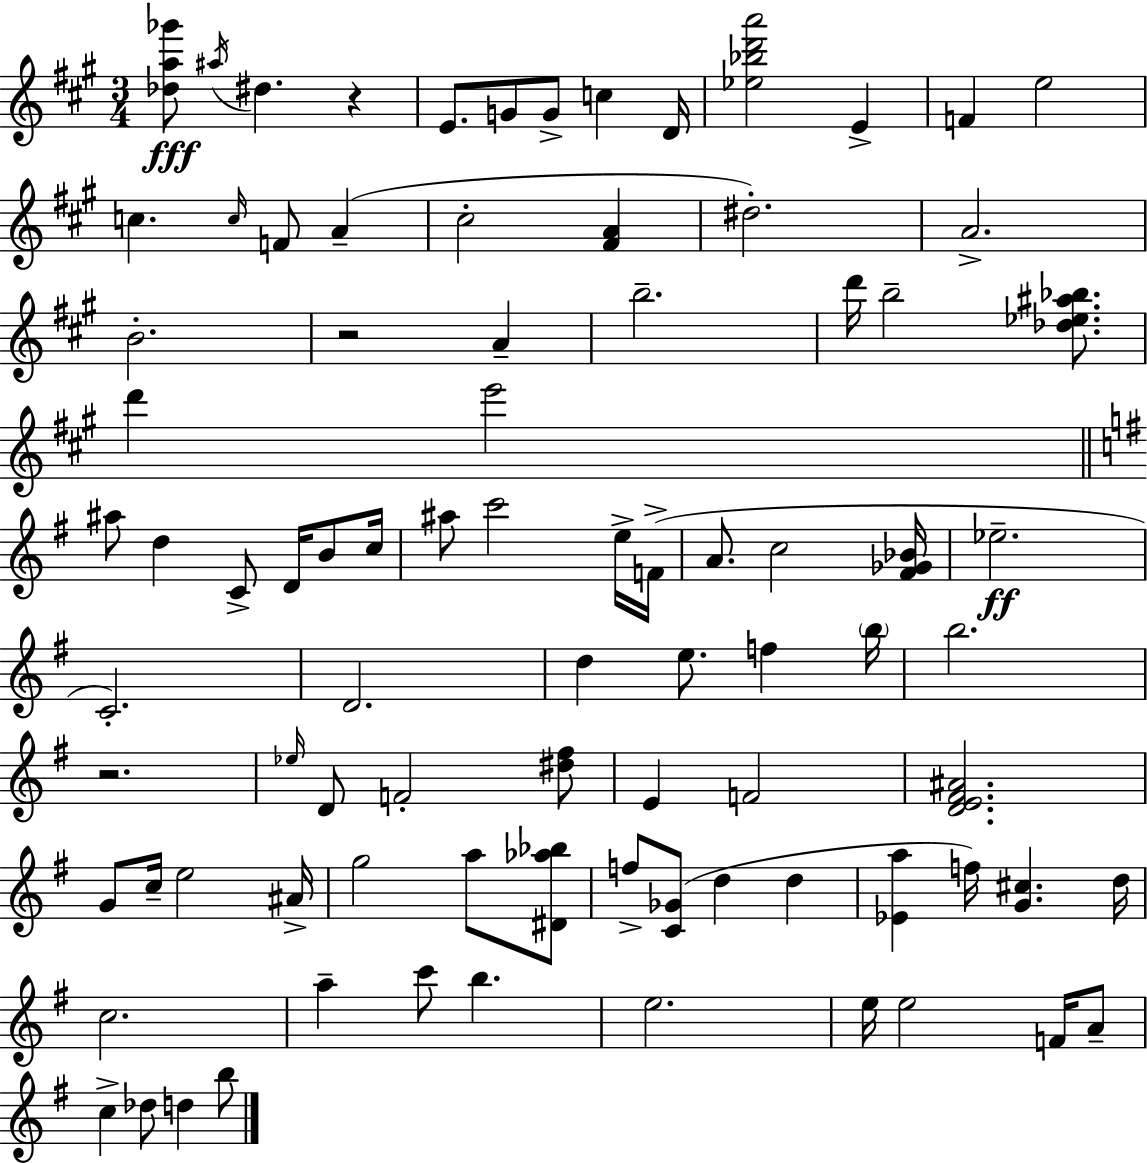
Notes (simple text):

[Db5,A5,Gb6]/e {A#5/s} D#5/q. R/q E4/e. G4/e G4/e C5/q D4/s [Eb5,Bb5,D6,A6]/h E4/q F4/q E5/h C5/q. {C5/s} F4/e A4/q C#5/h [F#4,A4]/q D#5/h. A4/h. B4/h. R/h A4/q B5/h. D6/s B5/h [Db5,Eb5,A#5,Bb5]/e. D6/q E6/h A#5/e D5/q C4/e D4/s B4/e C5/s A#5/e C6/h E5/s F4/s A4/e. C5/h [F#4,Gb4,Bb4]/s Eb5/h. C4/h. D4/h. D5/q E5/e. F5/q B5/s B5/h. R/h. {Eb5/s} D4/e F4/h [D#5,F#5]/e E4/q F4/h [D4,E4,F#4,A#4]/h. G4/e C5/s E5/h A#4/s G5/h A5/e [D#4,Ab5,Bb5]/e F5/e [C4,Gb4]/e D5/q D5/q [Eb4,A5]/q F5/s [G4,C#5]/q. D5/s C5/h. A5/q C6/e B5/q. E5/h. E5/s E5/h F4/s A4/e C5/q Db5/e D5/q B5/e